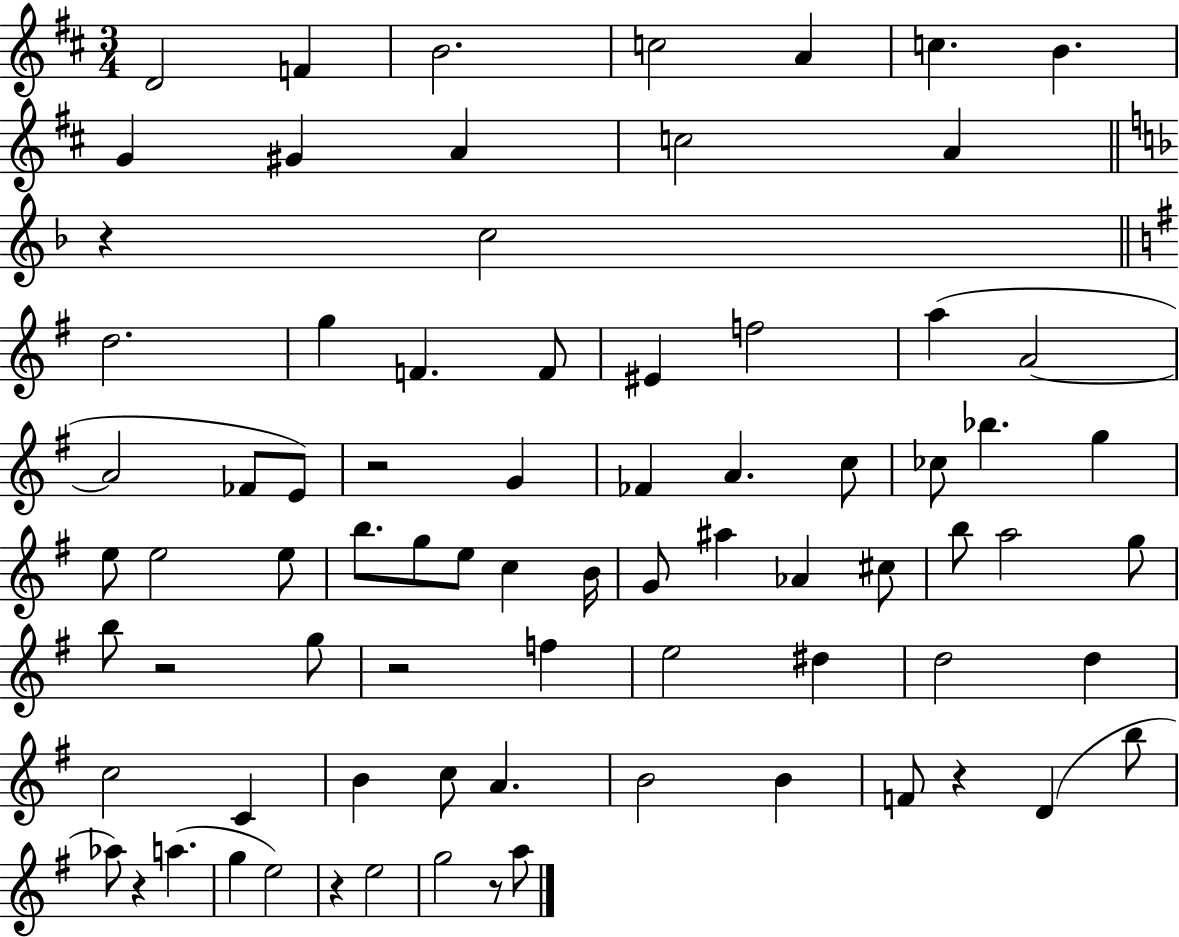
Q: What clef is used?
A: treble